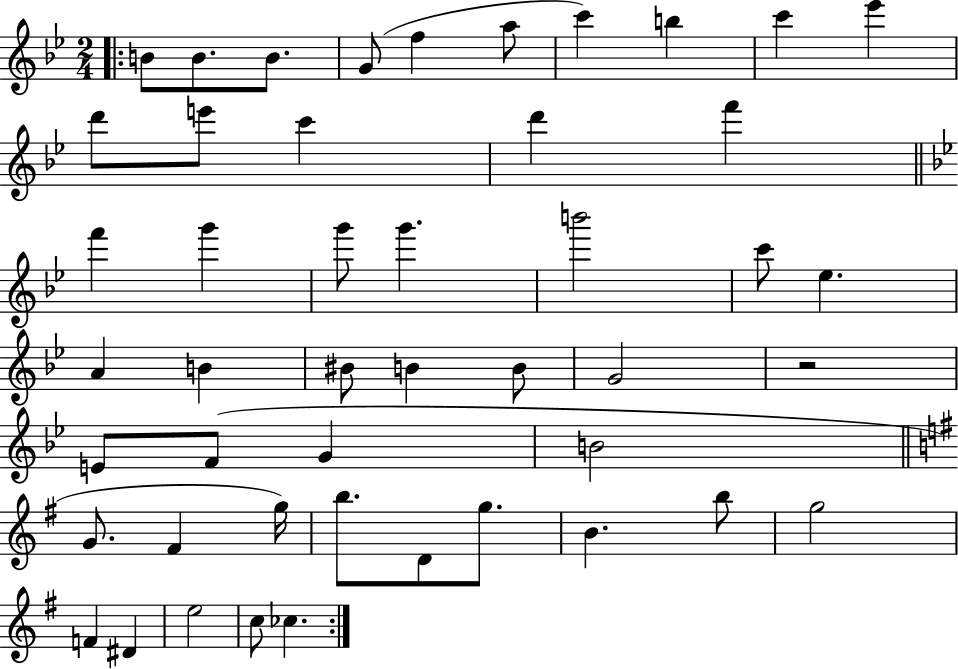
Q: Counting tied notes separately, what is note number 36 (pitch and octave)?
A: B5